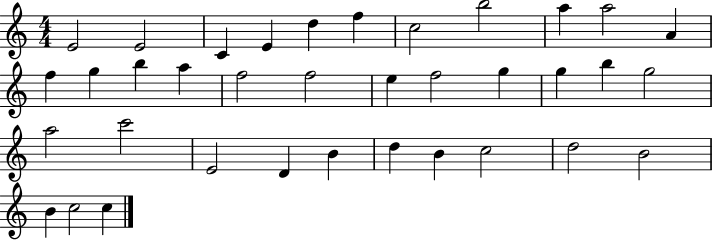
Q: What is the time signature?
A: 4/4